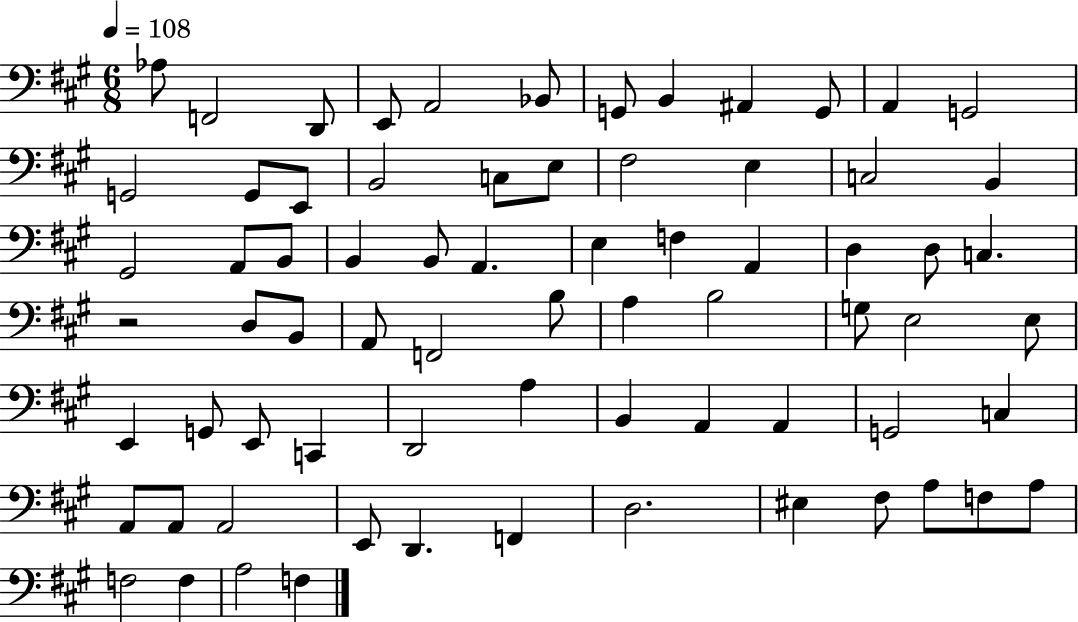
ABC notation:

X:1
T:
M:6/8
L:1/8
Q:1/4=108
K:A clef=bass
_A, =F,,4 D,, | E,, A,,4 _B,, | =G,, B,,2 ^A,,2 =G,, | A,,2 =G,,4 |
=G,,4 =G,, E,, | B,,4 =C, E, | F,4 E,2 | =C,4 B,,2 |
G,,4 A,, B,, | B,,2 B,, A,,3 | E,2 =F,2 A,,2 | D,2 D, =C,3 |
z4 D, B,, | A,, =F,,4 B, | A,2 B,4 | =G, E,4 E, |
E,,2 =G,, E,, =C,,2 | D,,4 A,2 | B,,2 A,,2 A,,2 | =G,,4 =C,2 |
A,, A,, A,,4 | E,, D,,3 =F,,2 | D,6 | ^E,2 F, A, =F, A, |
=F,4 =F,2 | A,4 =F,2 |]